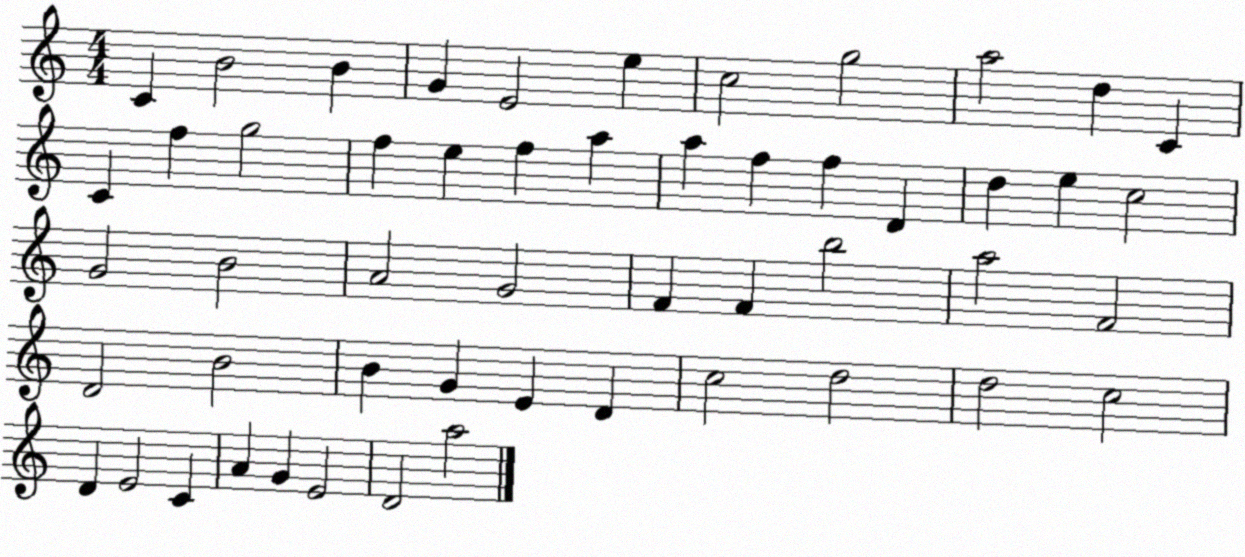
X:1
T:
M:4/4
L:1/8
K:C
C2 B4 B2 | G2 E4 e2 | c4 g4 | a4 d2 C2 |
C2 f2 g4 | f2 e2 f2 a2 | a2 f2 f2 D2 | d2 e2 c4 |
G4 B4 | A4 G4 | F2 F2 b4 | a4 F4 |
D4 B4 | B2 G2 E2 D2 | c4 d4 | d4 c4 |
D2 E4 C2 | A2 G2 E4 | D4 a4 |]